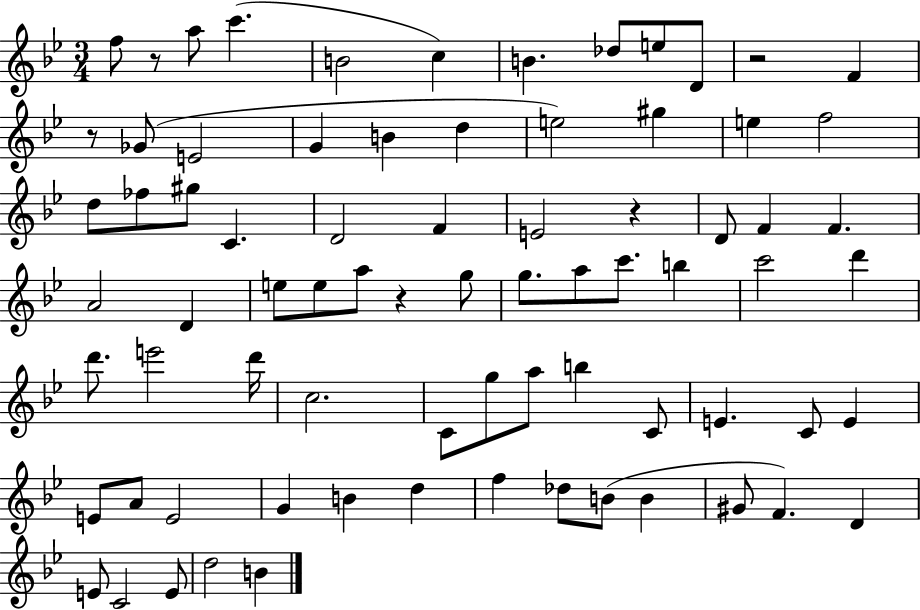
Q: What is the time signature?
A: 3/4